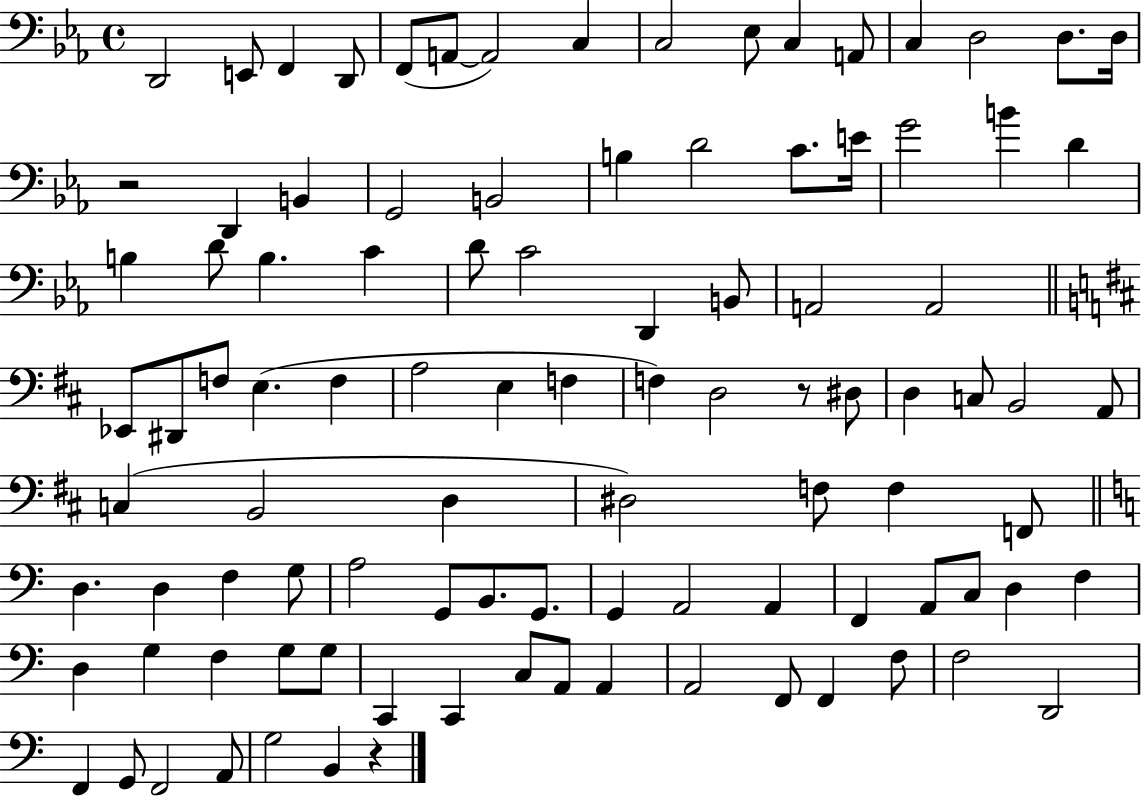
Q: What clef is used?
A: bass